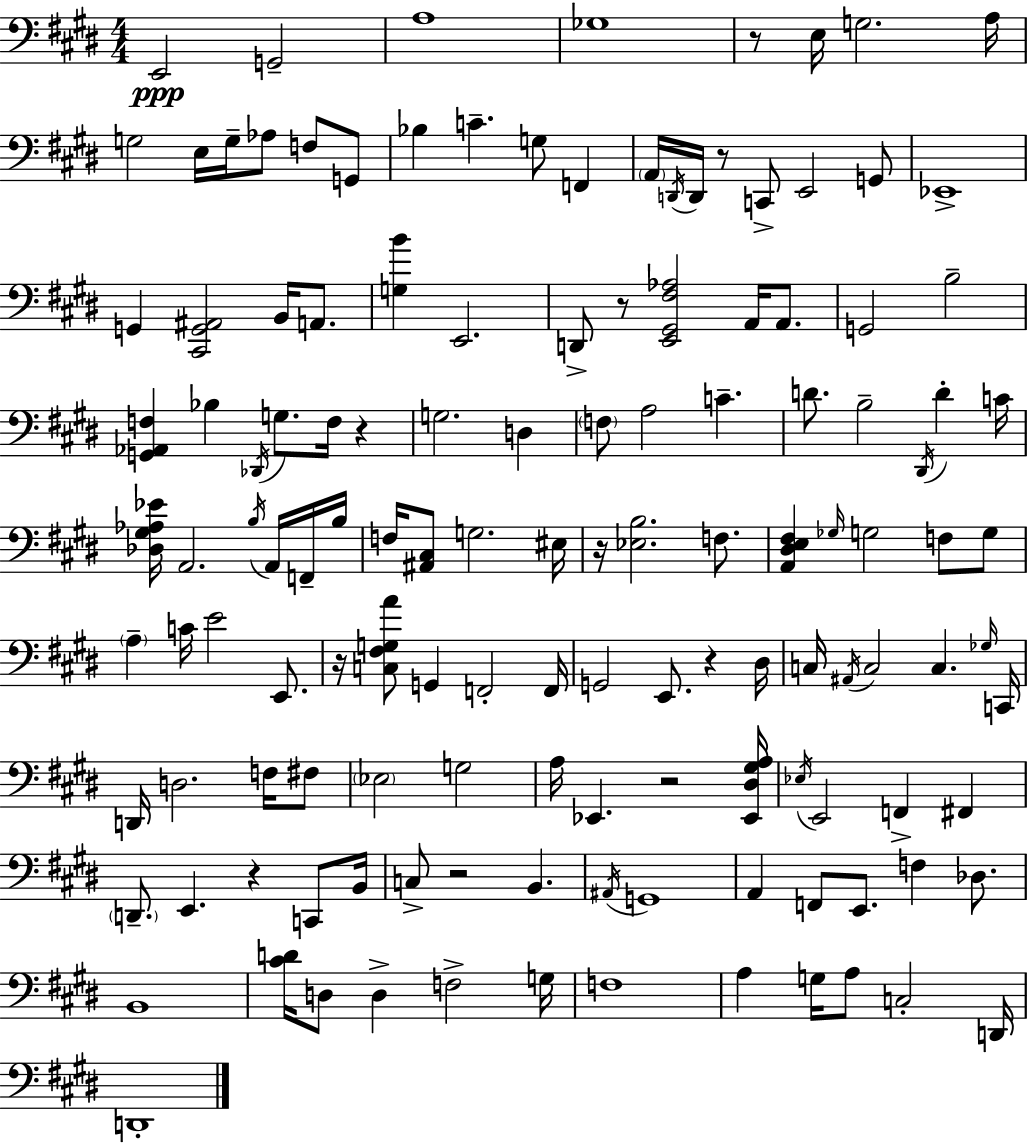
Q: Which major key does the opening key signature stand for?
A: E major